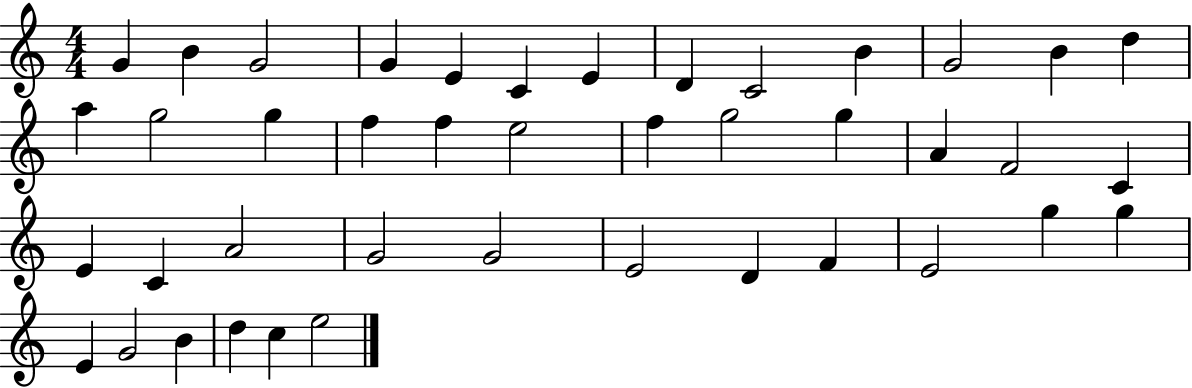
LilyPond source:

{
  \clef treble
  \numericTimeSignature
  \time 4/4
  \key c \major
  g'4 b'4 g'2 | g'4 e'4 c'4 e'4 | d'4 c'2 b'4 | g'2 b'4 d''4 | \break a''4 g''2 g''4 | f''4 f''4 e''2 | f''4 g''2 g''4 | a'4 f'2 c'4 | \break e'4 c'4 a'2 | g'2 g'2 | e'2 d'4 f'4 | e'2 g''4 g''4 | \break e'4 g'2 b'4 | d''4 c''4 e''2 | \bar "|."
}